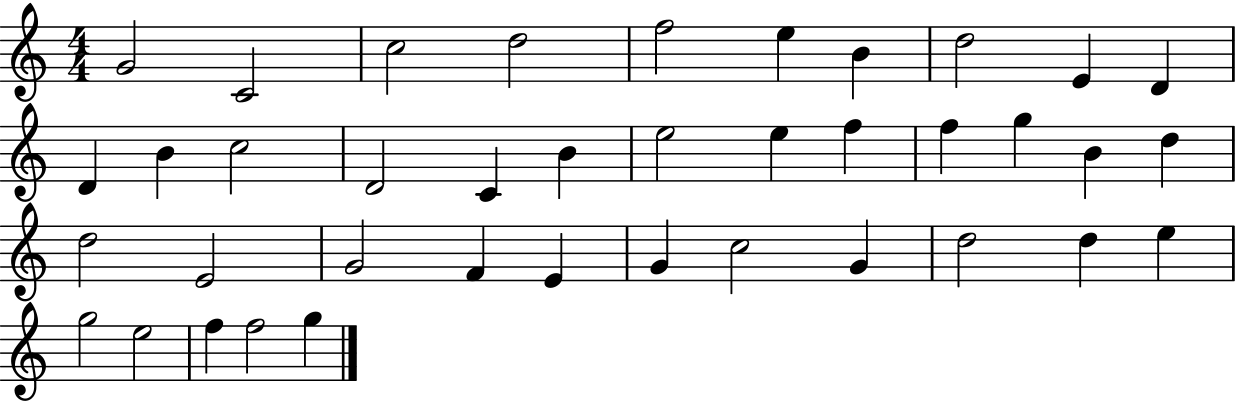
G4/h C4/h C5/h D5/h F5/h E5/q B4/q D5/h E4/q D4/q D4/q B4/q C5/h D4/h C4/q B4/q E5/h E5/q F5/q F5/q G5/q B4/q D5/q D5/h E4/h G4/h F4/q E4/q G4/q C5/h G4/q D5/h D5/q E5/q G5/h E5/h F5/q F5/h G5/q